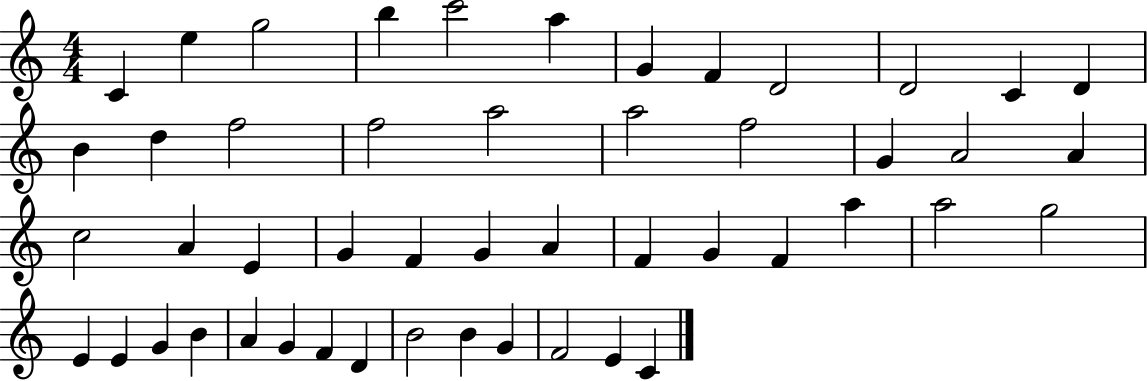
{
  \clef treble
  \numericTimeSignature
  \time 4/4
  \key c \major
  c'4 e''4 g''2 | b''4 c'''2 a''4 | g'4 f'4 d'2 | d'2 c'4 d'4 | \break b'4 d''4 f''2 | f''2 a''2 | a''2 f''2 | g'4 a'2 a'4 | \break c''2 a'4 e'4 | g'4 f'4 g'4 a'4 | f'4 g'4 f'4 a''4 | a''2 g''2 | \break e'4 e'4 g'4 b'4 | a'4 g'4 f'4 d'4 | b'2 b'4 g'4 | f'2 e'4 c'4 | \break \bar "|."
}